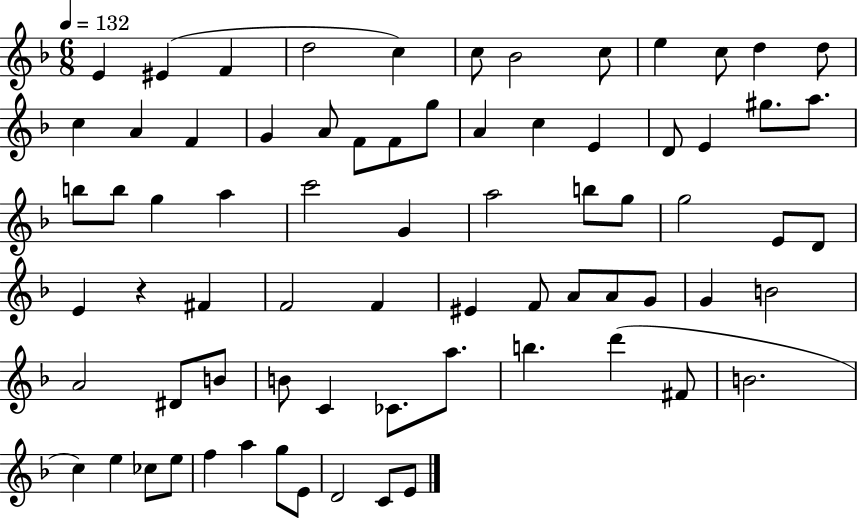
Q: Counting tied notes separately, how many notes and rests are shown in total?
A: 73